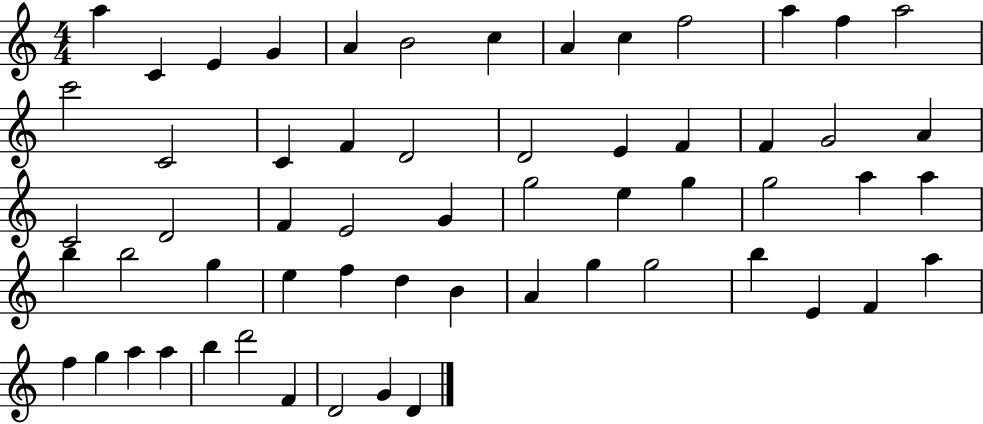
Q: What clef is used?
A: treble